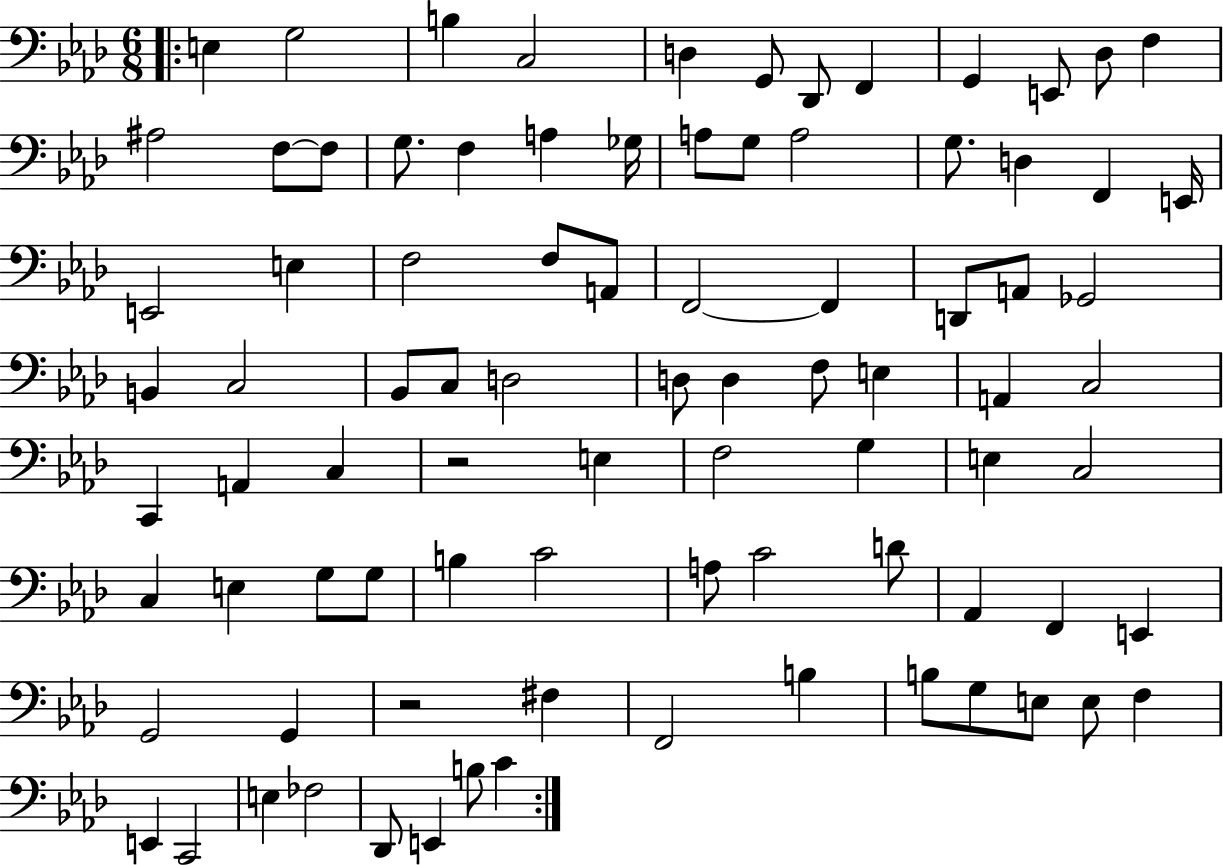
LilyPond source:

{
  \clef bass
  \numericTimeSignature
  \time 6/8
  \key aes \major
  \repeat volta 2 { \bar ".|:" e4 g2 | b4 c2 | d4 g,8 des,8 f,4 | g,4 e,8 des8 f4 | \break ais2 f8~ f8 | g8. f4 a4 ges16 | a8 g8 a2 | g8. d4 f,4 e,16 | \break e,2 e4 | f2 f8 a,8 | f,2~ f,4 | d,8 a,8 ges,2 | \break b,4 c2 | bes,8 c8 d2 | d8 d4 f8 e4 | a,4 c2 | \break c,4 a,4 c4 | r2 e4 | f2 g4 | e4 c2 | \break c4 e4 g8 g8 | b4 c'2 | a8 c'2 d'8 | aes,4 f,4 e,4 | \break g,2 g,4 | r2 fis4 | f,2 b4 | b8 g8 e8 e8 f4 | \break e,4 c,2 | e4 fes2 | des,8 e,4 b8 c'4 | }
}